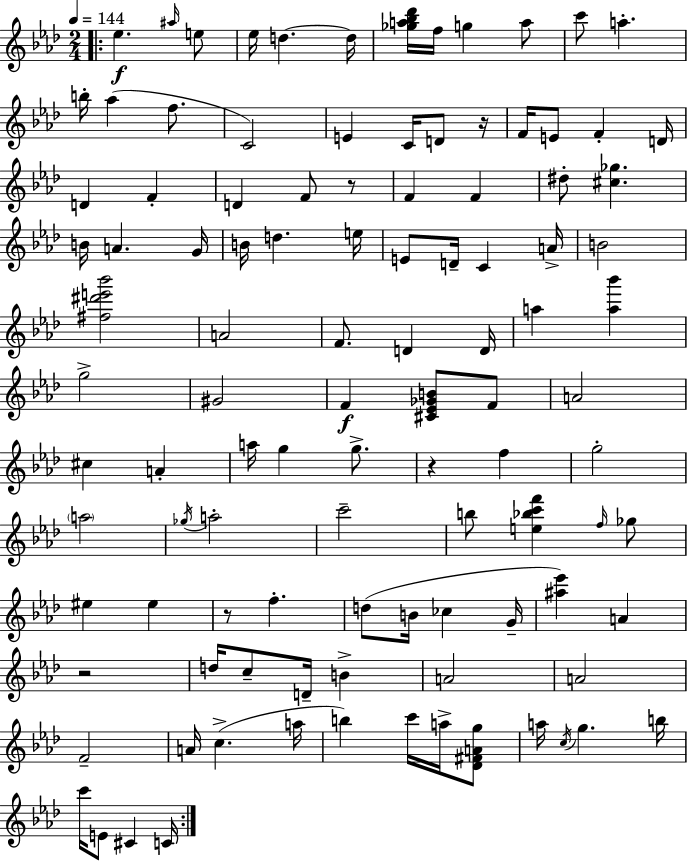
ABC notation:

X:1
T:
M:2/4
L:1/8
Q:1/4=144
K:Fm
|: !f!e3 {^a/2} =e | e/2 =d3- =d/2 | [_g=abd']/2 f/2 =g2 =a | c' .=a3 |
.=b/2 (a2 f3/2 | C4) | =E2 C/2 =D z/2 | F/2 =E .F2 =D/2 |
=D2 .F2 | =D2 F z | F2 F2 | .^d [^c_g]3 |
=B/2 =A3 G/2 | =B/2 =d3 =e/2 | =E !tenuto!=D/2 C2 !accent!=A/2 | =B4 |
[^f^d'=e'b']4 | =A4 | F3/2 =D2 =D/2 | =a2 [=ab']2 |
!accent!g4 | ^G4 | !f!F2 [^CE_G=B] F | =A4 |
^c2 .=A2 | =a/2 g2 !accent!g3/2 | z2 f2 | .g4 |
=a4 | {/_g/2} .=a4 | !tenuto!c'4 | =b [=e_bc'f']2 {f/2} _g |
^e2 ^e2 | z .f3 | (=d =B/2 _c2 !tenuto!G/2 | [^ae']2) =A2 |
z4 | =d/2 !tenuto!c !tenuto!=D/2 !accent!=B2 | =A4 | =A4 |
!tenuto!F4 | =A/2 (!accent!c3 =a/2 | =b2) c'/2 !accent!=a/2 [D^F=Ag] | =a/2 {/c/2} g3 =b/2 |
c'/2 =E ^C2 =C/2 :|